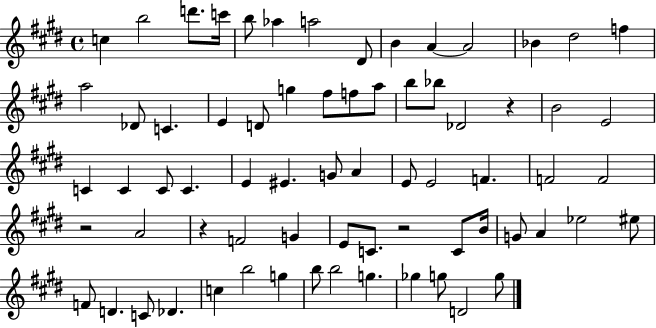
X:1
T:
M:C
L:1/8
K:E
=c2 b4 =d'3/2 =c'/2 | b _a2 =a4 D | B2 A2- A4 | _B2 d4 =f2 |
a4 _D =C3 | E2 =D =g2 f =f a | b _b _D4 z2 | B4 E4 |
=C2 =C2 =C =C3 | E2 ^E3 =G A2 | E E4 =F3 | =F4 =F4 |
z4 A4 | z2 =F4 =G2 | E =C3/2 z4 =C B/2 | =G A2 _e4 ^e |
=F =D3 =C _D3 | =c2 b4 =g2 | b b4 =g3 | _g2 =g =D4 =g |]